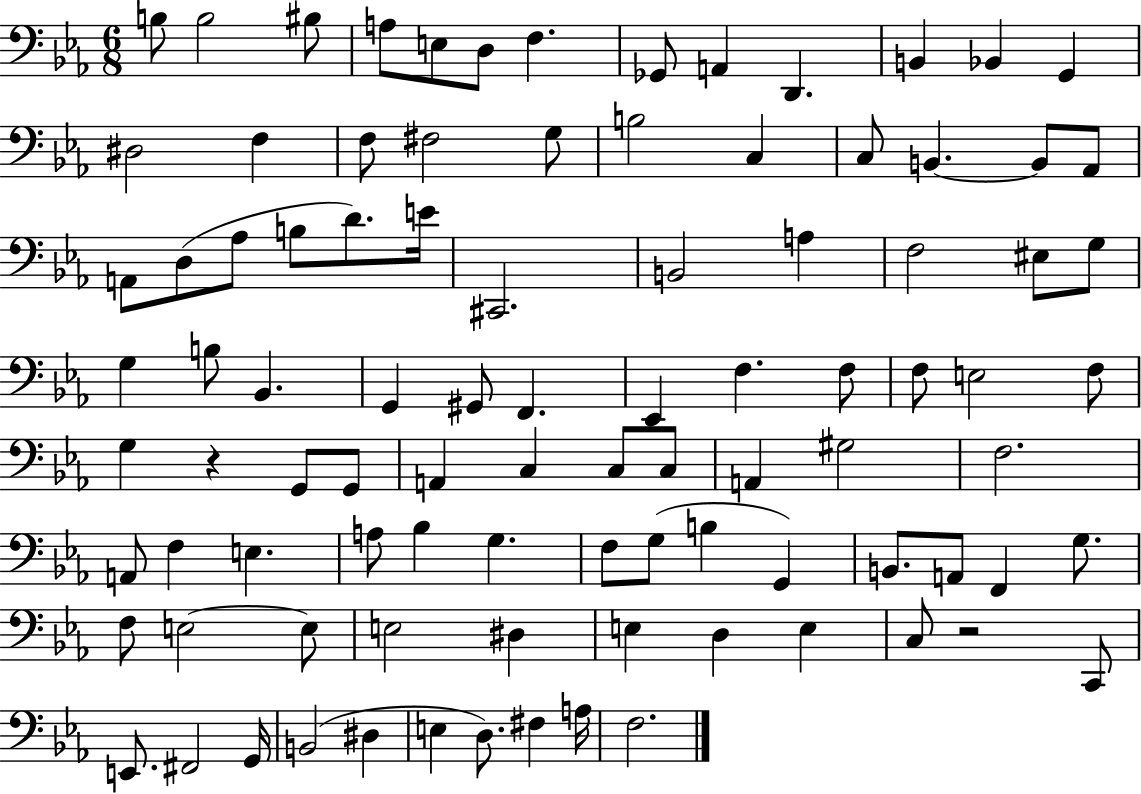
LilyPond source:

{
  \clef bass
  \numericTimeSignature
  \time 6/8
  \key ees \major
  b8 b2 bis8 | a8 e8 d8 f4. | ges,8 a,4 d,4. | b,4 bes,4 g,4 | \break dis2 f4 | f8 fis2 g8 | b2 c4 | c8 b,4.~ b,8 aes,8 | \break a,8 d8( aes8 b8 d'8.) e'16 | cis,2. | b,2 a4 | f2 eis8 g8 | \break g4 b8 bes,4. | g,4 gis,8 f,4. | ees,4 f4. f8 | f8 e2 f8 | \break g4 r4 g,8 g,8 | a,4 c4 c8 c8 | a,4 gis2 | f2. | \break a,8 f4 e4. | a8 bes4 g4. | f8 g8( b4 g,4) | b,8. a,8 f,4 g8. | \break f8 e2~ e8 | e2 dis4 | e4 d4 e4 | c8 r2 c,8 | \break e,8. fis,2 g,16 | b,2( dis4 | e4 d8.) fis4 a16 | f2. | \break \bar "|."
}